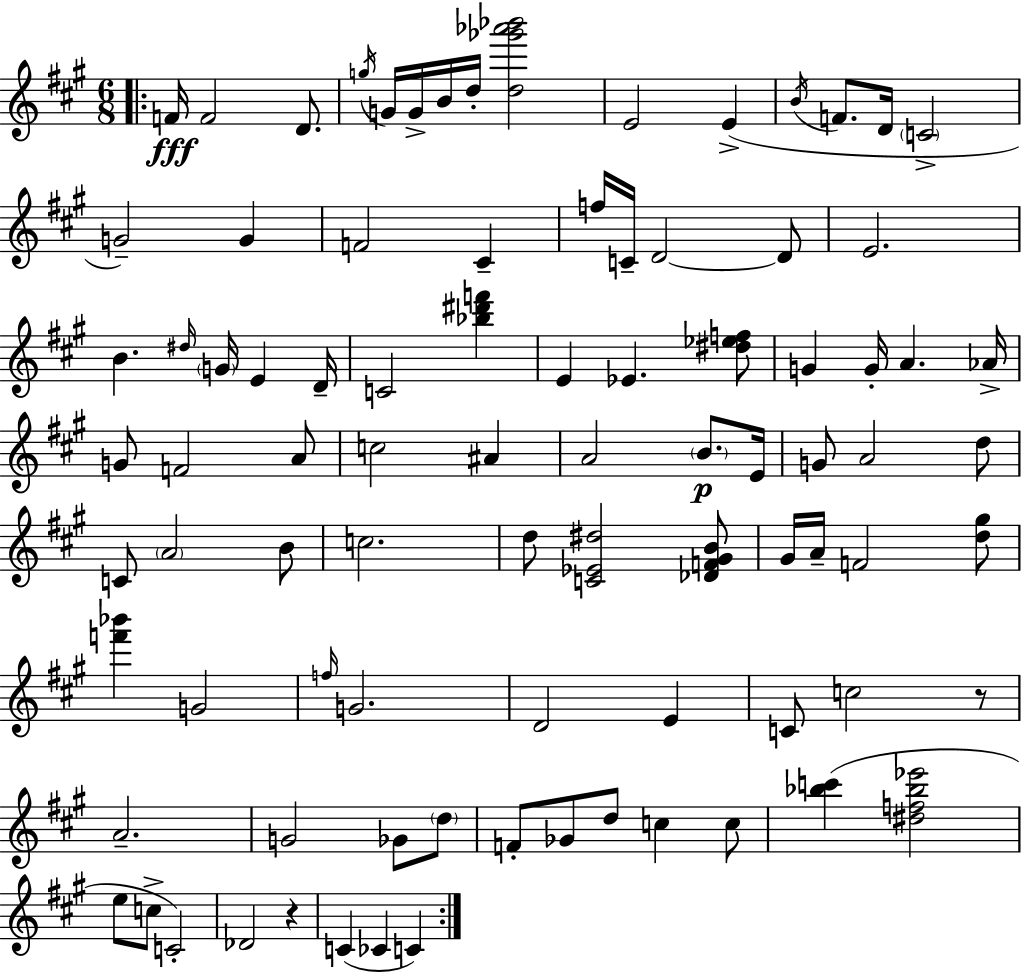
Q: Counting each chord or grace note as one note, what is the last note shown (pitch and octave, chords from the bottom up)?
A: C4